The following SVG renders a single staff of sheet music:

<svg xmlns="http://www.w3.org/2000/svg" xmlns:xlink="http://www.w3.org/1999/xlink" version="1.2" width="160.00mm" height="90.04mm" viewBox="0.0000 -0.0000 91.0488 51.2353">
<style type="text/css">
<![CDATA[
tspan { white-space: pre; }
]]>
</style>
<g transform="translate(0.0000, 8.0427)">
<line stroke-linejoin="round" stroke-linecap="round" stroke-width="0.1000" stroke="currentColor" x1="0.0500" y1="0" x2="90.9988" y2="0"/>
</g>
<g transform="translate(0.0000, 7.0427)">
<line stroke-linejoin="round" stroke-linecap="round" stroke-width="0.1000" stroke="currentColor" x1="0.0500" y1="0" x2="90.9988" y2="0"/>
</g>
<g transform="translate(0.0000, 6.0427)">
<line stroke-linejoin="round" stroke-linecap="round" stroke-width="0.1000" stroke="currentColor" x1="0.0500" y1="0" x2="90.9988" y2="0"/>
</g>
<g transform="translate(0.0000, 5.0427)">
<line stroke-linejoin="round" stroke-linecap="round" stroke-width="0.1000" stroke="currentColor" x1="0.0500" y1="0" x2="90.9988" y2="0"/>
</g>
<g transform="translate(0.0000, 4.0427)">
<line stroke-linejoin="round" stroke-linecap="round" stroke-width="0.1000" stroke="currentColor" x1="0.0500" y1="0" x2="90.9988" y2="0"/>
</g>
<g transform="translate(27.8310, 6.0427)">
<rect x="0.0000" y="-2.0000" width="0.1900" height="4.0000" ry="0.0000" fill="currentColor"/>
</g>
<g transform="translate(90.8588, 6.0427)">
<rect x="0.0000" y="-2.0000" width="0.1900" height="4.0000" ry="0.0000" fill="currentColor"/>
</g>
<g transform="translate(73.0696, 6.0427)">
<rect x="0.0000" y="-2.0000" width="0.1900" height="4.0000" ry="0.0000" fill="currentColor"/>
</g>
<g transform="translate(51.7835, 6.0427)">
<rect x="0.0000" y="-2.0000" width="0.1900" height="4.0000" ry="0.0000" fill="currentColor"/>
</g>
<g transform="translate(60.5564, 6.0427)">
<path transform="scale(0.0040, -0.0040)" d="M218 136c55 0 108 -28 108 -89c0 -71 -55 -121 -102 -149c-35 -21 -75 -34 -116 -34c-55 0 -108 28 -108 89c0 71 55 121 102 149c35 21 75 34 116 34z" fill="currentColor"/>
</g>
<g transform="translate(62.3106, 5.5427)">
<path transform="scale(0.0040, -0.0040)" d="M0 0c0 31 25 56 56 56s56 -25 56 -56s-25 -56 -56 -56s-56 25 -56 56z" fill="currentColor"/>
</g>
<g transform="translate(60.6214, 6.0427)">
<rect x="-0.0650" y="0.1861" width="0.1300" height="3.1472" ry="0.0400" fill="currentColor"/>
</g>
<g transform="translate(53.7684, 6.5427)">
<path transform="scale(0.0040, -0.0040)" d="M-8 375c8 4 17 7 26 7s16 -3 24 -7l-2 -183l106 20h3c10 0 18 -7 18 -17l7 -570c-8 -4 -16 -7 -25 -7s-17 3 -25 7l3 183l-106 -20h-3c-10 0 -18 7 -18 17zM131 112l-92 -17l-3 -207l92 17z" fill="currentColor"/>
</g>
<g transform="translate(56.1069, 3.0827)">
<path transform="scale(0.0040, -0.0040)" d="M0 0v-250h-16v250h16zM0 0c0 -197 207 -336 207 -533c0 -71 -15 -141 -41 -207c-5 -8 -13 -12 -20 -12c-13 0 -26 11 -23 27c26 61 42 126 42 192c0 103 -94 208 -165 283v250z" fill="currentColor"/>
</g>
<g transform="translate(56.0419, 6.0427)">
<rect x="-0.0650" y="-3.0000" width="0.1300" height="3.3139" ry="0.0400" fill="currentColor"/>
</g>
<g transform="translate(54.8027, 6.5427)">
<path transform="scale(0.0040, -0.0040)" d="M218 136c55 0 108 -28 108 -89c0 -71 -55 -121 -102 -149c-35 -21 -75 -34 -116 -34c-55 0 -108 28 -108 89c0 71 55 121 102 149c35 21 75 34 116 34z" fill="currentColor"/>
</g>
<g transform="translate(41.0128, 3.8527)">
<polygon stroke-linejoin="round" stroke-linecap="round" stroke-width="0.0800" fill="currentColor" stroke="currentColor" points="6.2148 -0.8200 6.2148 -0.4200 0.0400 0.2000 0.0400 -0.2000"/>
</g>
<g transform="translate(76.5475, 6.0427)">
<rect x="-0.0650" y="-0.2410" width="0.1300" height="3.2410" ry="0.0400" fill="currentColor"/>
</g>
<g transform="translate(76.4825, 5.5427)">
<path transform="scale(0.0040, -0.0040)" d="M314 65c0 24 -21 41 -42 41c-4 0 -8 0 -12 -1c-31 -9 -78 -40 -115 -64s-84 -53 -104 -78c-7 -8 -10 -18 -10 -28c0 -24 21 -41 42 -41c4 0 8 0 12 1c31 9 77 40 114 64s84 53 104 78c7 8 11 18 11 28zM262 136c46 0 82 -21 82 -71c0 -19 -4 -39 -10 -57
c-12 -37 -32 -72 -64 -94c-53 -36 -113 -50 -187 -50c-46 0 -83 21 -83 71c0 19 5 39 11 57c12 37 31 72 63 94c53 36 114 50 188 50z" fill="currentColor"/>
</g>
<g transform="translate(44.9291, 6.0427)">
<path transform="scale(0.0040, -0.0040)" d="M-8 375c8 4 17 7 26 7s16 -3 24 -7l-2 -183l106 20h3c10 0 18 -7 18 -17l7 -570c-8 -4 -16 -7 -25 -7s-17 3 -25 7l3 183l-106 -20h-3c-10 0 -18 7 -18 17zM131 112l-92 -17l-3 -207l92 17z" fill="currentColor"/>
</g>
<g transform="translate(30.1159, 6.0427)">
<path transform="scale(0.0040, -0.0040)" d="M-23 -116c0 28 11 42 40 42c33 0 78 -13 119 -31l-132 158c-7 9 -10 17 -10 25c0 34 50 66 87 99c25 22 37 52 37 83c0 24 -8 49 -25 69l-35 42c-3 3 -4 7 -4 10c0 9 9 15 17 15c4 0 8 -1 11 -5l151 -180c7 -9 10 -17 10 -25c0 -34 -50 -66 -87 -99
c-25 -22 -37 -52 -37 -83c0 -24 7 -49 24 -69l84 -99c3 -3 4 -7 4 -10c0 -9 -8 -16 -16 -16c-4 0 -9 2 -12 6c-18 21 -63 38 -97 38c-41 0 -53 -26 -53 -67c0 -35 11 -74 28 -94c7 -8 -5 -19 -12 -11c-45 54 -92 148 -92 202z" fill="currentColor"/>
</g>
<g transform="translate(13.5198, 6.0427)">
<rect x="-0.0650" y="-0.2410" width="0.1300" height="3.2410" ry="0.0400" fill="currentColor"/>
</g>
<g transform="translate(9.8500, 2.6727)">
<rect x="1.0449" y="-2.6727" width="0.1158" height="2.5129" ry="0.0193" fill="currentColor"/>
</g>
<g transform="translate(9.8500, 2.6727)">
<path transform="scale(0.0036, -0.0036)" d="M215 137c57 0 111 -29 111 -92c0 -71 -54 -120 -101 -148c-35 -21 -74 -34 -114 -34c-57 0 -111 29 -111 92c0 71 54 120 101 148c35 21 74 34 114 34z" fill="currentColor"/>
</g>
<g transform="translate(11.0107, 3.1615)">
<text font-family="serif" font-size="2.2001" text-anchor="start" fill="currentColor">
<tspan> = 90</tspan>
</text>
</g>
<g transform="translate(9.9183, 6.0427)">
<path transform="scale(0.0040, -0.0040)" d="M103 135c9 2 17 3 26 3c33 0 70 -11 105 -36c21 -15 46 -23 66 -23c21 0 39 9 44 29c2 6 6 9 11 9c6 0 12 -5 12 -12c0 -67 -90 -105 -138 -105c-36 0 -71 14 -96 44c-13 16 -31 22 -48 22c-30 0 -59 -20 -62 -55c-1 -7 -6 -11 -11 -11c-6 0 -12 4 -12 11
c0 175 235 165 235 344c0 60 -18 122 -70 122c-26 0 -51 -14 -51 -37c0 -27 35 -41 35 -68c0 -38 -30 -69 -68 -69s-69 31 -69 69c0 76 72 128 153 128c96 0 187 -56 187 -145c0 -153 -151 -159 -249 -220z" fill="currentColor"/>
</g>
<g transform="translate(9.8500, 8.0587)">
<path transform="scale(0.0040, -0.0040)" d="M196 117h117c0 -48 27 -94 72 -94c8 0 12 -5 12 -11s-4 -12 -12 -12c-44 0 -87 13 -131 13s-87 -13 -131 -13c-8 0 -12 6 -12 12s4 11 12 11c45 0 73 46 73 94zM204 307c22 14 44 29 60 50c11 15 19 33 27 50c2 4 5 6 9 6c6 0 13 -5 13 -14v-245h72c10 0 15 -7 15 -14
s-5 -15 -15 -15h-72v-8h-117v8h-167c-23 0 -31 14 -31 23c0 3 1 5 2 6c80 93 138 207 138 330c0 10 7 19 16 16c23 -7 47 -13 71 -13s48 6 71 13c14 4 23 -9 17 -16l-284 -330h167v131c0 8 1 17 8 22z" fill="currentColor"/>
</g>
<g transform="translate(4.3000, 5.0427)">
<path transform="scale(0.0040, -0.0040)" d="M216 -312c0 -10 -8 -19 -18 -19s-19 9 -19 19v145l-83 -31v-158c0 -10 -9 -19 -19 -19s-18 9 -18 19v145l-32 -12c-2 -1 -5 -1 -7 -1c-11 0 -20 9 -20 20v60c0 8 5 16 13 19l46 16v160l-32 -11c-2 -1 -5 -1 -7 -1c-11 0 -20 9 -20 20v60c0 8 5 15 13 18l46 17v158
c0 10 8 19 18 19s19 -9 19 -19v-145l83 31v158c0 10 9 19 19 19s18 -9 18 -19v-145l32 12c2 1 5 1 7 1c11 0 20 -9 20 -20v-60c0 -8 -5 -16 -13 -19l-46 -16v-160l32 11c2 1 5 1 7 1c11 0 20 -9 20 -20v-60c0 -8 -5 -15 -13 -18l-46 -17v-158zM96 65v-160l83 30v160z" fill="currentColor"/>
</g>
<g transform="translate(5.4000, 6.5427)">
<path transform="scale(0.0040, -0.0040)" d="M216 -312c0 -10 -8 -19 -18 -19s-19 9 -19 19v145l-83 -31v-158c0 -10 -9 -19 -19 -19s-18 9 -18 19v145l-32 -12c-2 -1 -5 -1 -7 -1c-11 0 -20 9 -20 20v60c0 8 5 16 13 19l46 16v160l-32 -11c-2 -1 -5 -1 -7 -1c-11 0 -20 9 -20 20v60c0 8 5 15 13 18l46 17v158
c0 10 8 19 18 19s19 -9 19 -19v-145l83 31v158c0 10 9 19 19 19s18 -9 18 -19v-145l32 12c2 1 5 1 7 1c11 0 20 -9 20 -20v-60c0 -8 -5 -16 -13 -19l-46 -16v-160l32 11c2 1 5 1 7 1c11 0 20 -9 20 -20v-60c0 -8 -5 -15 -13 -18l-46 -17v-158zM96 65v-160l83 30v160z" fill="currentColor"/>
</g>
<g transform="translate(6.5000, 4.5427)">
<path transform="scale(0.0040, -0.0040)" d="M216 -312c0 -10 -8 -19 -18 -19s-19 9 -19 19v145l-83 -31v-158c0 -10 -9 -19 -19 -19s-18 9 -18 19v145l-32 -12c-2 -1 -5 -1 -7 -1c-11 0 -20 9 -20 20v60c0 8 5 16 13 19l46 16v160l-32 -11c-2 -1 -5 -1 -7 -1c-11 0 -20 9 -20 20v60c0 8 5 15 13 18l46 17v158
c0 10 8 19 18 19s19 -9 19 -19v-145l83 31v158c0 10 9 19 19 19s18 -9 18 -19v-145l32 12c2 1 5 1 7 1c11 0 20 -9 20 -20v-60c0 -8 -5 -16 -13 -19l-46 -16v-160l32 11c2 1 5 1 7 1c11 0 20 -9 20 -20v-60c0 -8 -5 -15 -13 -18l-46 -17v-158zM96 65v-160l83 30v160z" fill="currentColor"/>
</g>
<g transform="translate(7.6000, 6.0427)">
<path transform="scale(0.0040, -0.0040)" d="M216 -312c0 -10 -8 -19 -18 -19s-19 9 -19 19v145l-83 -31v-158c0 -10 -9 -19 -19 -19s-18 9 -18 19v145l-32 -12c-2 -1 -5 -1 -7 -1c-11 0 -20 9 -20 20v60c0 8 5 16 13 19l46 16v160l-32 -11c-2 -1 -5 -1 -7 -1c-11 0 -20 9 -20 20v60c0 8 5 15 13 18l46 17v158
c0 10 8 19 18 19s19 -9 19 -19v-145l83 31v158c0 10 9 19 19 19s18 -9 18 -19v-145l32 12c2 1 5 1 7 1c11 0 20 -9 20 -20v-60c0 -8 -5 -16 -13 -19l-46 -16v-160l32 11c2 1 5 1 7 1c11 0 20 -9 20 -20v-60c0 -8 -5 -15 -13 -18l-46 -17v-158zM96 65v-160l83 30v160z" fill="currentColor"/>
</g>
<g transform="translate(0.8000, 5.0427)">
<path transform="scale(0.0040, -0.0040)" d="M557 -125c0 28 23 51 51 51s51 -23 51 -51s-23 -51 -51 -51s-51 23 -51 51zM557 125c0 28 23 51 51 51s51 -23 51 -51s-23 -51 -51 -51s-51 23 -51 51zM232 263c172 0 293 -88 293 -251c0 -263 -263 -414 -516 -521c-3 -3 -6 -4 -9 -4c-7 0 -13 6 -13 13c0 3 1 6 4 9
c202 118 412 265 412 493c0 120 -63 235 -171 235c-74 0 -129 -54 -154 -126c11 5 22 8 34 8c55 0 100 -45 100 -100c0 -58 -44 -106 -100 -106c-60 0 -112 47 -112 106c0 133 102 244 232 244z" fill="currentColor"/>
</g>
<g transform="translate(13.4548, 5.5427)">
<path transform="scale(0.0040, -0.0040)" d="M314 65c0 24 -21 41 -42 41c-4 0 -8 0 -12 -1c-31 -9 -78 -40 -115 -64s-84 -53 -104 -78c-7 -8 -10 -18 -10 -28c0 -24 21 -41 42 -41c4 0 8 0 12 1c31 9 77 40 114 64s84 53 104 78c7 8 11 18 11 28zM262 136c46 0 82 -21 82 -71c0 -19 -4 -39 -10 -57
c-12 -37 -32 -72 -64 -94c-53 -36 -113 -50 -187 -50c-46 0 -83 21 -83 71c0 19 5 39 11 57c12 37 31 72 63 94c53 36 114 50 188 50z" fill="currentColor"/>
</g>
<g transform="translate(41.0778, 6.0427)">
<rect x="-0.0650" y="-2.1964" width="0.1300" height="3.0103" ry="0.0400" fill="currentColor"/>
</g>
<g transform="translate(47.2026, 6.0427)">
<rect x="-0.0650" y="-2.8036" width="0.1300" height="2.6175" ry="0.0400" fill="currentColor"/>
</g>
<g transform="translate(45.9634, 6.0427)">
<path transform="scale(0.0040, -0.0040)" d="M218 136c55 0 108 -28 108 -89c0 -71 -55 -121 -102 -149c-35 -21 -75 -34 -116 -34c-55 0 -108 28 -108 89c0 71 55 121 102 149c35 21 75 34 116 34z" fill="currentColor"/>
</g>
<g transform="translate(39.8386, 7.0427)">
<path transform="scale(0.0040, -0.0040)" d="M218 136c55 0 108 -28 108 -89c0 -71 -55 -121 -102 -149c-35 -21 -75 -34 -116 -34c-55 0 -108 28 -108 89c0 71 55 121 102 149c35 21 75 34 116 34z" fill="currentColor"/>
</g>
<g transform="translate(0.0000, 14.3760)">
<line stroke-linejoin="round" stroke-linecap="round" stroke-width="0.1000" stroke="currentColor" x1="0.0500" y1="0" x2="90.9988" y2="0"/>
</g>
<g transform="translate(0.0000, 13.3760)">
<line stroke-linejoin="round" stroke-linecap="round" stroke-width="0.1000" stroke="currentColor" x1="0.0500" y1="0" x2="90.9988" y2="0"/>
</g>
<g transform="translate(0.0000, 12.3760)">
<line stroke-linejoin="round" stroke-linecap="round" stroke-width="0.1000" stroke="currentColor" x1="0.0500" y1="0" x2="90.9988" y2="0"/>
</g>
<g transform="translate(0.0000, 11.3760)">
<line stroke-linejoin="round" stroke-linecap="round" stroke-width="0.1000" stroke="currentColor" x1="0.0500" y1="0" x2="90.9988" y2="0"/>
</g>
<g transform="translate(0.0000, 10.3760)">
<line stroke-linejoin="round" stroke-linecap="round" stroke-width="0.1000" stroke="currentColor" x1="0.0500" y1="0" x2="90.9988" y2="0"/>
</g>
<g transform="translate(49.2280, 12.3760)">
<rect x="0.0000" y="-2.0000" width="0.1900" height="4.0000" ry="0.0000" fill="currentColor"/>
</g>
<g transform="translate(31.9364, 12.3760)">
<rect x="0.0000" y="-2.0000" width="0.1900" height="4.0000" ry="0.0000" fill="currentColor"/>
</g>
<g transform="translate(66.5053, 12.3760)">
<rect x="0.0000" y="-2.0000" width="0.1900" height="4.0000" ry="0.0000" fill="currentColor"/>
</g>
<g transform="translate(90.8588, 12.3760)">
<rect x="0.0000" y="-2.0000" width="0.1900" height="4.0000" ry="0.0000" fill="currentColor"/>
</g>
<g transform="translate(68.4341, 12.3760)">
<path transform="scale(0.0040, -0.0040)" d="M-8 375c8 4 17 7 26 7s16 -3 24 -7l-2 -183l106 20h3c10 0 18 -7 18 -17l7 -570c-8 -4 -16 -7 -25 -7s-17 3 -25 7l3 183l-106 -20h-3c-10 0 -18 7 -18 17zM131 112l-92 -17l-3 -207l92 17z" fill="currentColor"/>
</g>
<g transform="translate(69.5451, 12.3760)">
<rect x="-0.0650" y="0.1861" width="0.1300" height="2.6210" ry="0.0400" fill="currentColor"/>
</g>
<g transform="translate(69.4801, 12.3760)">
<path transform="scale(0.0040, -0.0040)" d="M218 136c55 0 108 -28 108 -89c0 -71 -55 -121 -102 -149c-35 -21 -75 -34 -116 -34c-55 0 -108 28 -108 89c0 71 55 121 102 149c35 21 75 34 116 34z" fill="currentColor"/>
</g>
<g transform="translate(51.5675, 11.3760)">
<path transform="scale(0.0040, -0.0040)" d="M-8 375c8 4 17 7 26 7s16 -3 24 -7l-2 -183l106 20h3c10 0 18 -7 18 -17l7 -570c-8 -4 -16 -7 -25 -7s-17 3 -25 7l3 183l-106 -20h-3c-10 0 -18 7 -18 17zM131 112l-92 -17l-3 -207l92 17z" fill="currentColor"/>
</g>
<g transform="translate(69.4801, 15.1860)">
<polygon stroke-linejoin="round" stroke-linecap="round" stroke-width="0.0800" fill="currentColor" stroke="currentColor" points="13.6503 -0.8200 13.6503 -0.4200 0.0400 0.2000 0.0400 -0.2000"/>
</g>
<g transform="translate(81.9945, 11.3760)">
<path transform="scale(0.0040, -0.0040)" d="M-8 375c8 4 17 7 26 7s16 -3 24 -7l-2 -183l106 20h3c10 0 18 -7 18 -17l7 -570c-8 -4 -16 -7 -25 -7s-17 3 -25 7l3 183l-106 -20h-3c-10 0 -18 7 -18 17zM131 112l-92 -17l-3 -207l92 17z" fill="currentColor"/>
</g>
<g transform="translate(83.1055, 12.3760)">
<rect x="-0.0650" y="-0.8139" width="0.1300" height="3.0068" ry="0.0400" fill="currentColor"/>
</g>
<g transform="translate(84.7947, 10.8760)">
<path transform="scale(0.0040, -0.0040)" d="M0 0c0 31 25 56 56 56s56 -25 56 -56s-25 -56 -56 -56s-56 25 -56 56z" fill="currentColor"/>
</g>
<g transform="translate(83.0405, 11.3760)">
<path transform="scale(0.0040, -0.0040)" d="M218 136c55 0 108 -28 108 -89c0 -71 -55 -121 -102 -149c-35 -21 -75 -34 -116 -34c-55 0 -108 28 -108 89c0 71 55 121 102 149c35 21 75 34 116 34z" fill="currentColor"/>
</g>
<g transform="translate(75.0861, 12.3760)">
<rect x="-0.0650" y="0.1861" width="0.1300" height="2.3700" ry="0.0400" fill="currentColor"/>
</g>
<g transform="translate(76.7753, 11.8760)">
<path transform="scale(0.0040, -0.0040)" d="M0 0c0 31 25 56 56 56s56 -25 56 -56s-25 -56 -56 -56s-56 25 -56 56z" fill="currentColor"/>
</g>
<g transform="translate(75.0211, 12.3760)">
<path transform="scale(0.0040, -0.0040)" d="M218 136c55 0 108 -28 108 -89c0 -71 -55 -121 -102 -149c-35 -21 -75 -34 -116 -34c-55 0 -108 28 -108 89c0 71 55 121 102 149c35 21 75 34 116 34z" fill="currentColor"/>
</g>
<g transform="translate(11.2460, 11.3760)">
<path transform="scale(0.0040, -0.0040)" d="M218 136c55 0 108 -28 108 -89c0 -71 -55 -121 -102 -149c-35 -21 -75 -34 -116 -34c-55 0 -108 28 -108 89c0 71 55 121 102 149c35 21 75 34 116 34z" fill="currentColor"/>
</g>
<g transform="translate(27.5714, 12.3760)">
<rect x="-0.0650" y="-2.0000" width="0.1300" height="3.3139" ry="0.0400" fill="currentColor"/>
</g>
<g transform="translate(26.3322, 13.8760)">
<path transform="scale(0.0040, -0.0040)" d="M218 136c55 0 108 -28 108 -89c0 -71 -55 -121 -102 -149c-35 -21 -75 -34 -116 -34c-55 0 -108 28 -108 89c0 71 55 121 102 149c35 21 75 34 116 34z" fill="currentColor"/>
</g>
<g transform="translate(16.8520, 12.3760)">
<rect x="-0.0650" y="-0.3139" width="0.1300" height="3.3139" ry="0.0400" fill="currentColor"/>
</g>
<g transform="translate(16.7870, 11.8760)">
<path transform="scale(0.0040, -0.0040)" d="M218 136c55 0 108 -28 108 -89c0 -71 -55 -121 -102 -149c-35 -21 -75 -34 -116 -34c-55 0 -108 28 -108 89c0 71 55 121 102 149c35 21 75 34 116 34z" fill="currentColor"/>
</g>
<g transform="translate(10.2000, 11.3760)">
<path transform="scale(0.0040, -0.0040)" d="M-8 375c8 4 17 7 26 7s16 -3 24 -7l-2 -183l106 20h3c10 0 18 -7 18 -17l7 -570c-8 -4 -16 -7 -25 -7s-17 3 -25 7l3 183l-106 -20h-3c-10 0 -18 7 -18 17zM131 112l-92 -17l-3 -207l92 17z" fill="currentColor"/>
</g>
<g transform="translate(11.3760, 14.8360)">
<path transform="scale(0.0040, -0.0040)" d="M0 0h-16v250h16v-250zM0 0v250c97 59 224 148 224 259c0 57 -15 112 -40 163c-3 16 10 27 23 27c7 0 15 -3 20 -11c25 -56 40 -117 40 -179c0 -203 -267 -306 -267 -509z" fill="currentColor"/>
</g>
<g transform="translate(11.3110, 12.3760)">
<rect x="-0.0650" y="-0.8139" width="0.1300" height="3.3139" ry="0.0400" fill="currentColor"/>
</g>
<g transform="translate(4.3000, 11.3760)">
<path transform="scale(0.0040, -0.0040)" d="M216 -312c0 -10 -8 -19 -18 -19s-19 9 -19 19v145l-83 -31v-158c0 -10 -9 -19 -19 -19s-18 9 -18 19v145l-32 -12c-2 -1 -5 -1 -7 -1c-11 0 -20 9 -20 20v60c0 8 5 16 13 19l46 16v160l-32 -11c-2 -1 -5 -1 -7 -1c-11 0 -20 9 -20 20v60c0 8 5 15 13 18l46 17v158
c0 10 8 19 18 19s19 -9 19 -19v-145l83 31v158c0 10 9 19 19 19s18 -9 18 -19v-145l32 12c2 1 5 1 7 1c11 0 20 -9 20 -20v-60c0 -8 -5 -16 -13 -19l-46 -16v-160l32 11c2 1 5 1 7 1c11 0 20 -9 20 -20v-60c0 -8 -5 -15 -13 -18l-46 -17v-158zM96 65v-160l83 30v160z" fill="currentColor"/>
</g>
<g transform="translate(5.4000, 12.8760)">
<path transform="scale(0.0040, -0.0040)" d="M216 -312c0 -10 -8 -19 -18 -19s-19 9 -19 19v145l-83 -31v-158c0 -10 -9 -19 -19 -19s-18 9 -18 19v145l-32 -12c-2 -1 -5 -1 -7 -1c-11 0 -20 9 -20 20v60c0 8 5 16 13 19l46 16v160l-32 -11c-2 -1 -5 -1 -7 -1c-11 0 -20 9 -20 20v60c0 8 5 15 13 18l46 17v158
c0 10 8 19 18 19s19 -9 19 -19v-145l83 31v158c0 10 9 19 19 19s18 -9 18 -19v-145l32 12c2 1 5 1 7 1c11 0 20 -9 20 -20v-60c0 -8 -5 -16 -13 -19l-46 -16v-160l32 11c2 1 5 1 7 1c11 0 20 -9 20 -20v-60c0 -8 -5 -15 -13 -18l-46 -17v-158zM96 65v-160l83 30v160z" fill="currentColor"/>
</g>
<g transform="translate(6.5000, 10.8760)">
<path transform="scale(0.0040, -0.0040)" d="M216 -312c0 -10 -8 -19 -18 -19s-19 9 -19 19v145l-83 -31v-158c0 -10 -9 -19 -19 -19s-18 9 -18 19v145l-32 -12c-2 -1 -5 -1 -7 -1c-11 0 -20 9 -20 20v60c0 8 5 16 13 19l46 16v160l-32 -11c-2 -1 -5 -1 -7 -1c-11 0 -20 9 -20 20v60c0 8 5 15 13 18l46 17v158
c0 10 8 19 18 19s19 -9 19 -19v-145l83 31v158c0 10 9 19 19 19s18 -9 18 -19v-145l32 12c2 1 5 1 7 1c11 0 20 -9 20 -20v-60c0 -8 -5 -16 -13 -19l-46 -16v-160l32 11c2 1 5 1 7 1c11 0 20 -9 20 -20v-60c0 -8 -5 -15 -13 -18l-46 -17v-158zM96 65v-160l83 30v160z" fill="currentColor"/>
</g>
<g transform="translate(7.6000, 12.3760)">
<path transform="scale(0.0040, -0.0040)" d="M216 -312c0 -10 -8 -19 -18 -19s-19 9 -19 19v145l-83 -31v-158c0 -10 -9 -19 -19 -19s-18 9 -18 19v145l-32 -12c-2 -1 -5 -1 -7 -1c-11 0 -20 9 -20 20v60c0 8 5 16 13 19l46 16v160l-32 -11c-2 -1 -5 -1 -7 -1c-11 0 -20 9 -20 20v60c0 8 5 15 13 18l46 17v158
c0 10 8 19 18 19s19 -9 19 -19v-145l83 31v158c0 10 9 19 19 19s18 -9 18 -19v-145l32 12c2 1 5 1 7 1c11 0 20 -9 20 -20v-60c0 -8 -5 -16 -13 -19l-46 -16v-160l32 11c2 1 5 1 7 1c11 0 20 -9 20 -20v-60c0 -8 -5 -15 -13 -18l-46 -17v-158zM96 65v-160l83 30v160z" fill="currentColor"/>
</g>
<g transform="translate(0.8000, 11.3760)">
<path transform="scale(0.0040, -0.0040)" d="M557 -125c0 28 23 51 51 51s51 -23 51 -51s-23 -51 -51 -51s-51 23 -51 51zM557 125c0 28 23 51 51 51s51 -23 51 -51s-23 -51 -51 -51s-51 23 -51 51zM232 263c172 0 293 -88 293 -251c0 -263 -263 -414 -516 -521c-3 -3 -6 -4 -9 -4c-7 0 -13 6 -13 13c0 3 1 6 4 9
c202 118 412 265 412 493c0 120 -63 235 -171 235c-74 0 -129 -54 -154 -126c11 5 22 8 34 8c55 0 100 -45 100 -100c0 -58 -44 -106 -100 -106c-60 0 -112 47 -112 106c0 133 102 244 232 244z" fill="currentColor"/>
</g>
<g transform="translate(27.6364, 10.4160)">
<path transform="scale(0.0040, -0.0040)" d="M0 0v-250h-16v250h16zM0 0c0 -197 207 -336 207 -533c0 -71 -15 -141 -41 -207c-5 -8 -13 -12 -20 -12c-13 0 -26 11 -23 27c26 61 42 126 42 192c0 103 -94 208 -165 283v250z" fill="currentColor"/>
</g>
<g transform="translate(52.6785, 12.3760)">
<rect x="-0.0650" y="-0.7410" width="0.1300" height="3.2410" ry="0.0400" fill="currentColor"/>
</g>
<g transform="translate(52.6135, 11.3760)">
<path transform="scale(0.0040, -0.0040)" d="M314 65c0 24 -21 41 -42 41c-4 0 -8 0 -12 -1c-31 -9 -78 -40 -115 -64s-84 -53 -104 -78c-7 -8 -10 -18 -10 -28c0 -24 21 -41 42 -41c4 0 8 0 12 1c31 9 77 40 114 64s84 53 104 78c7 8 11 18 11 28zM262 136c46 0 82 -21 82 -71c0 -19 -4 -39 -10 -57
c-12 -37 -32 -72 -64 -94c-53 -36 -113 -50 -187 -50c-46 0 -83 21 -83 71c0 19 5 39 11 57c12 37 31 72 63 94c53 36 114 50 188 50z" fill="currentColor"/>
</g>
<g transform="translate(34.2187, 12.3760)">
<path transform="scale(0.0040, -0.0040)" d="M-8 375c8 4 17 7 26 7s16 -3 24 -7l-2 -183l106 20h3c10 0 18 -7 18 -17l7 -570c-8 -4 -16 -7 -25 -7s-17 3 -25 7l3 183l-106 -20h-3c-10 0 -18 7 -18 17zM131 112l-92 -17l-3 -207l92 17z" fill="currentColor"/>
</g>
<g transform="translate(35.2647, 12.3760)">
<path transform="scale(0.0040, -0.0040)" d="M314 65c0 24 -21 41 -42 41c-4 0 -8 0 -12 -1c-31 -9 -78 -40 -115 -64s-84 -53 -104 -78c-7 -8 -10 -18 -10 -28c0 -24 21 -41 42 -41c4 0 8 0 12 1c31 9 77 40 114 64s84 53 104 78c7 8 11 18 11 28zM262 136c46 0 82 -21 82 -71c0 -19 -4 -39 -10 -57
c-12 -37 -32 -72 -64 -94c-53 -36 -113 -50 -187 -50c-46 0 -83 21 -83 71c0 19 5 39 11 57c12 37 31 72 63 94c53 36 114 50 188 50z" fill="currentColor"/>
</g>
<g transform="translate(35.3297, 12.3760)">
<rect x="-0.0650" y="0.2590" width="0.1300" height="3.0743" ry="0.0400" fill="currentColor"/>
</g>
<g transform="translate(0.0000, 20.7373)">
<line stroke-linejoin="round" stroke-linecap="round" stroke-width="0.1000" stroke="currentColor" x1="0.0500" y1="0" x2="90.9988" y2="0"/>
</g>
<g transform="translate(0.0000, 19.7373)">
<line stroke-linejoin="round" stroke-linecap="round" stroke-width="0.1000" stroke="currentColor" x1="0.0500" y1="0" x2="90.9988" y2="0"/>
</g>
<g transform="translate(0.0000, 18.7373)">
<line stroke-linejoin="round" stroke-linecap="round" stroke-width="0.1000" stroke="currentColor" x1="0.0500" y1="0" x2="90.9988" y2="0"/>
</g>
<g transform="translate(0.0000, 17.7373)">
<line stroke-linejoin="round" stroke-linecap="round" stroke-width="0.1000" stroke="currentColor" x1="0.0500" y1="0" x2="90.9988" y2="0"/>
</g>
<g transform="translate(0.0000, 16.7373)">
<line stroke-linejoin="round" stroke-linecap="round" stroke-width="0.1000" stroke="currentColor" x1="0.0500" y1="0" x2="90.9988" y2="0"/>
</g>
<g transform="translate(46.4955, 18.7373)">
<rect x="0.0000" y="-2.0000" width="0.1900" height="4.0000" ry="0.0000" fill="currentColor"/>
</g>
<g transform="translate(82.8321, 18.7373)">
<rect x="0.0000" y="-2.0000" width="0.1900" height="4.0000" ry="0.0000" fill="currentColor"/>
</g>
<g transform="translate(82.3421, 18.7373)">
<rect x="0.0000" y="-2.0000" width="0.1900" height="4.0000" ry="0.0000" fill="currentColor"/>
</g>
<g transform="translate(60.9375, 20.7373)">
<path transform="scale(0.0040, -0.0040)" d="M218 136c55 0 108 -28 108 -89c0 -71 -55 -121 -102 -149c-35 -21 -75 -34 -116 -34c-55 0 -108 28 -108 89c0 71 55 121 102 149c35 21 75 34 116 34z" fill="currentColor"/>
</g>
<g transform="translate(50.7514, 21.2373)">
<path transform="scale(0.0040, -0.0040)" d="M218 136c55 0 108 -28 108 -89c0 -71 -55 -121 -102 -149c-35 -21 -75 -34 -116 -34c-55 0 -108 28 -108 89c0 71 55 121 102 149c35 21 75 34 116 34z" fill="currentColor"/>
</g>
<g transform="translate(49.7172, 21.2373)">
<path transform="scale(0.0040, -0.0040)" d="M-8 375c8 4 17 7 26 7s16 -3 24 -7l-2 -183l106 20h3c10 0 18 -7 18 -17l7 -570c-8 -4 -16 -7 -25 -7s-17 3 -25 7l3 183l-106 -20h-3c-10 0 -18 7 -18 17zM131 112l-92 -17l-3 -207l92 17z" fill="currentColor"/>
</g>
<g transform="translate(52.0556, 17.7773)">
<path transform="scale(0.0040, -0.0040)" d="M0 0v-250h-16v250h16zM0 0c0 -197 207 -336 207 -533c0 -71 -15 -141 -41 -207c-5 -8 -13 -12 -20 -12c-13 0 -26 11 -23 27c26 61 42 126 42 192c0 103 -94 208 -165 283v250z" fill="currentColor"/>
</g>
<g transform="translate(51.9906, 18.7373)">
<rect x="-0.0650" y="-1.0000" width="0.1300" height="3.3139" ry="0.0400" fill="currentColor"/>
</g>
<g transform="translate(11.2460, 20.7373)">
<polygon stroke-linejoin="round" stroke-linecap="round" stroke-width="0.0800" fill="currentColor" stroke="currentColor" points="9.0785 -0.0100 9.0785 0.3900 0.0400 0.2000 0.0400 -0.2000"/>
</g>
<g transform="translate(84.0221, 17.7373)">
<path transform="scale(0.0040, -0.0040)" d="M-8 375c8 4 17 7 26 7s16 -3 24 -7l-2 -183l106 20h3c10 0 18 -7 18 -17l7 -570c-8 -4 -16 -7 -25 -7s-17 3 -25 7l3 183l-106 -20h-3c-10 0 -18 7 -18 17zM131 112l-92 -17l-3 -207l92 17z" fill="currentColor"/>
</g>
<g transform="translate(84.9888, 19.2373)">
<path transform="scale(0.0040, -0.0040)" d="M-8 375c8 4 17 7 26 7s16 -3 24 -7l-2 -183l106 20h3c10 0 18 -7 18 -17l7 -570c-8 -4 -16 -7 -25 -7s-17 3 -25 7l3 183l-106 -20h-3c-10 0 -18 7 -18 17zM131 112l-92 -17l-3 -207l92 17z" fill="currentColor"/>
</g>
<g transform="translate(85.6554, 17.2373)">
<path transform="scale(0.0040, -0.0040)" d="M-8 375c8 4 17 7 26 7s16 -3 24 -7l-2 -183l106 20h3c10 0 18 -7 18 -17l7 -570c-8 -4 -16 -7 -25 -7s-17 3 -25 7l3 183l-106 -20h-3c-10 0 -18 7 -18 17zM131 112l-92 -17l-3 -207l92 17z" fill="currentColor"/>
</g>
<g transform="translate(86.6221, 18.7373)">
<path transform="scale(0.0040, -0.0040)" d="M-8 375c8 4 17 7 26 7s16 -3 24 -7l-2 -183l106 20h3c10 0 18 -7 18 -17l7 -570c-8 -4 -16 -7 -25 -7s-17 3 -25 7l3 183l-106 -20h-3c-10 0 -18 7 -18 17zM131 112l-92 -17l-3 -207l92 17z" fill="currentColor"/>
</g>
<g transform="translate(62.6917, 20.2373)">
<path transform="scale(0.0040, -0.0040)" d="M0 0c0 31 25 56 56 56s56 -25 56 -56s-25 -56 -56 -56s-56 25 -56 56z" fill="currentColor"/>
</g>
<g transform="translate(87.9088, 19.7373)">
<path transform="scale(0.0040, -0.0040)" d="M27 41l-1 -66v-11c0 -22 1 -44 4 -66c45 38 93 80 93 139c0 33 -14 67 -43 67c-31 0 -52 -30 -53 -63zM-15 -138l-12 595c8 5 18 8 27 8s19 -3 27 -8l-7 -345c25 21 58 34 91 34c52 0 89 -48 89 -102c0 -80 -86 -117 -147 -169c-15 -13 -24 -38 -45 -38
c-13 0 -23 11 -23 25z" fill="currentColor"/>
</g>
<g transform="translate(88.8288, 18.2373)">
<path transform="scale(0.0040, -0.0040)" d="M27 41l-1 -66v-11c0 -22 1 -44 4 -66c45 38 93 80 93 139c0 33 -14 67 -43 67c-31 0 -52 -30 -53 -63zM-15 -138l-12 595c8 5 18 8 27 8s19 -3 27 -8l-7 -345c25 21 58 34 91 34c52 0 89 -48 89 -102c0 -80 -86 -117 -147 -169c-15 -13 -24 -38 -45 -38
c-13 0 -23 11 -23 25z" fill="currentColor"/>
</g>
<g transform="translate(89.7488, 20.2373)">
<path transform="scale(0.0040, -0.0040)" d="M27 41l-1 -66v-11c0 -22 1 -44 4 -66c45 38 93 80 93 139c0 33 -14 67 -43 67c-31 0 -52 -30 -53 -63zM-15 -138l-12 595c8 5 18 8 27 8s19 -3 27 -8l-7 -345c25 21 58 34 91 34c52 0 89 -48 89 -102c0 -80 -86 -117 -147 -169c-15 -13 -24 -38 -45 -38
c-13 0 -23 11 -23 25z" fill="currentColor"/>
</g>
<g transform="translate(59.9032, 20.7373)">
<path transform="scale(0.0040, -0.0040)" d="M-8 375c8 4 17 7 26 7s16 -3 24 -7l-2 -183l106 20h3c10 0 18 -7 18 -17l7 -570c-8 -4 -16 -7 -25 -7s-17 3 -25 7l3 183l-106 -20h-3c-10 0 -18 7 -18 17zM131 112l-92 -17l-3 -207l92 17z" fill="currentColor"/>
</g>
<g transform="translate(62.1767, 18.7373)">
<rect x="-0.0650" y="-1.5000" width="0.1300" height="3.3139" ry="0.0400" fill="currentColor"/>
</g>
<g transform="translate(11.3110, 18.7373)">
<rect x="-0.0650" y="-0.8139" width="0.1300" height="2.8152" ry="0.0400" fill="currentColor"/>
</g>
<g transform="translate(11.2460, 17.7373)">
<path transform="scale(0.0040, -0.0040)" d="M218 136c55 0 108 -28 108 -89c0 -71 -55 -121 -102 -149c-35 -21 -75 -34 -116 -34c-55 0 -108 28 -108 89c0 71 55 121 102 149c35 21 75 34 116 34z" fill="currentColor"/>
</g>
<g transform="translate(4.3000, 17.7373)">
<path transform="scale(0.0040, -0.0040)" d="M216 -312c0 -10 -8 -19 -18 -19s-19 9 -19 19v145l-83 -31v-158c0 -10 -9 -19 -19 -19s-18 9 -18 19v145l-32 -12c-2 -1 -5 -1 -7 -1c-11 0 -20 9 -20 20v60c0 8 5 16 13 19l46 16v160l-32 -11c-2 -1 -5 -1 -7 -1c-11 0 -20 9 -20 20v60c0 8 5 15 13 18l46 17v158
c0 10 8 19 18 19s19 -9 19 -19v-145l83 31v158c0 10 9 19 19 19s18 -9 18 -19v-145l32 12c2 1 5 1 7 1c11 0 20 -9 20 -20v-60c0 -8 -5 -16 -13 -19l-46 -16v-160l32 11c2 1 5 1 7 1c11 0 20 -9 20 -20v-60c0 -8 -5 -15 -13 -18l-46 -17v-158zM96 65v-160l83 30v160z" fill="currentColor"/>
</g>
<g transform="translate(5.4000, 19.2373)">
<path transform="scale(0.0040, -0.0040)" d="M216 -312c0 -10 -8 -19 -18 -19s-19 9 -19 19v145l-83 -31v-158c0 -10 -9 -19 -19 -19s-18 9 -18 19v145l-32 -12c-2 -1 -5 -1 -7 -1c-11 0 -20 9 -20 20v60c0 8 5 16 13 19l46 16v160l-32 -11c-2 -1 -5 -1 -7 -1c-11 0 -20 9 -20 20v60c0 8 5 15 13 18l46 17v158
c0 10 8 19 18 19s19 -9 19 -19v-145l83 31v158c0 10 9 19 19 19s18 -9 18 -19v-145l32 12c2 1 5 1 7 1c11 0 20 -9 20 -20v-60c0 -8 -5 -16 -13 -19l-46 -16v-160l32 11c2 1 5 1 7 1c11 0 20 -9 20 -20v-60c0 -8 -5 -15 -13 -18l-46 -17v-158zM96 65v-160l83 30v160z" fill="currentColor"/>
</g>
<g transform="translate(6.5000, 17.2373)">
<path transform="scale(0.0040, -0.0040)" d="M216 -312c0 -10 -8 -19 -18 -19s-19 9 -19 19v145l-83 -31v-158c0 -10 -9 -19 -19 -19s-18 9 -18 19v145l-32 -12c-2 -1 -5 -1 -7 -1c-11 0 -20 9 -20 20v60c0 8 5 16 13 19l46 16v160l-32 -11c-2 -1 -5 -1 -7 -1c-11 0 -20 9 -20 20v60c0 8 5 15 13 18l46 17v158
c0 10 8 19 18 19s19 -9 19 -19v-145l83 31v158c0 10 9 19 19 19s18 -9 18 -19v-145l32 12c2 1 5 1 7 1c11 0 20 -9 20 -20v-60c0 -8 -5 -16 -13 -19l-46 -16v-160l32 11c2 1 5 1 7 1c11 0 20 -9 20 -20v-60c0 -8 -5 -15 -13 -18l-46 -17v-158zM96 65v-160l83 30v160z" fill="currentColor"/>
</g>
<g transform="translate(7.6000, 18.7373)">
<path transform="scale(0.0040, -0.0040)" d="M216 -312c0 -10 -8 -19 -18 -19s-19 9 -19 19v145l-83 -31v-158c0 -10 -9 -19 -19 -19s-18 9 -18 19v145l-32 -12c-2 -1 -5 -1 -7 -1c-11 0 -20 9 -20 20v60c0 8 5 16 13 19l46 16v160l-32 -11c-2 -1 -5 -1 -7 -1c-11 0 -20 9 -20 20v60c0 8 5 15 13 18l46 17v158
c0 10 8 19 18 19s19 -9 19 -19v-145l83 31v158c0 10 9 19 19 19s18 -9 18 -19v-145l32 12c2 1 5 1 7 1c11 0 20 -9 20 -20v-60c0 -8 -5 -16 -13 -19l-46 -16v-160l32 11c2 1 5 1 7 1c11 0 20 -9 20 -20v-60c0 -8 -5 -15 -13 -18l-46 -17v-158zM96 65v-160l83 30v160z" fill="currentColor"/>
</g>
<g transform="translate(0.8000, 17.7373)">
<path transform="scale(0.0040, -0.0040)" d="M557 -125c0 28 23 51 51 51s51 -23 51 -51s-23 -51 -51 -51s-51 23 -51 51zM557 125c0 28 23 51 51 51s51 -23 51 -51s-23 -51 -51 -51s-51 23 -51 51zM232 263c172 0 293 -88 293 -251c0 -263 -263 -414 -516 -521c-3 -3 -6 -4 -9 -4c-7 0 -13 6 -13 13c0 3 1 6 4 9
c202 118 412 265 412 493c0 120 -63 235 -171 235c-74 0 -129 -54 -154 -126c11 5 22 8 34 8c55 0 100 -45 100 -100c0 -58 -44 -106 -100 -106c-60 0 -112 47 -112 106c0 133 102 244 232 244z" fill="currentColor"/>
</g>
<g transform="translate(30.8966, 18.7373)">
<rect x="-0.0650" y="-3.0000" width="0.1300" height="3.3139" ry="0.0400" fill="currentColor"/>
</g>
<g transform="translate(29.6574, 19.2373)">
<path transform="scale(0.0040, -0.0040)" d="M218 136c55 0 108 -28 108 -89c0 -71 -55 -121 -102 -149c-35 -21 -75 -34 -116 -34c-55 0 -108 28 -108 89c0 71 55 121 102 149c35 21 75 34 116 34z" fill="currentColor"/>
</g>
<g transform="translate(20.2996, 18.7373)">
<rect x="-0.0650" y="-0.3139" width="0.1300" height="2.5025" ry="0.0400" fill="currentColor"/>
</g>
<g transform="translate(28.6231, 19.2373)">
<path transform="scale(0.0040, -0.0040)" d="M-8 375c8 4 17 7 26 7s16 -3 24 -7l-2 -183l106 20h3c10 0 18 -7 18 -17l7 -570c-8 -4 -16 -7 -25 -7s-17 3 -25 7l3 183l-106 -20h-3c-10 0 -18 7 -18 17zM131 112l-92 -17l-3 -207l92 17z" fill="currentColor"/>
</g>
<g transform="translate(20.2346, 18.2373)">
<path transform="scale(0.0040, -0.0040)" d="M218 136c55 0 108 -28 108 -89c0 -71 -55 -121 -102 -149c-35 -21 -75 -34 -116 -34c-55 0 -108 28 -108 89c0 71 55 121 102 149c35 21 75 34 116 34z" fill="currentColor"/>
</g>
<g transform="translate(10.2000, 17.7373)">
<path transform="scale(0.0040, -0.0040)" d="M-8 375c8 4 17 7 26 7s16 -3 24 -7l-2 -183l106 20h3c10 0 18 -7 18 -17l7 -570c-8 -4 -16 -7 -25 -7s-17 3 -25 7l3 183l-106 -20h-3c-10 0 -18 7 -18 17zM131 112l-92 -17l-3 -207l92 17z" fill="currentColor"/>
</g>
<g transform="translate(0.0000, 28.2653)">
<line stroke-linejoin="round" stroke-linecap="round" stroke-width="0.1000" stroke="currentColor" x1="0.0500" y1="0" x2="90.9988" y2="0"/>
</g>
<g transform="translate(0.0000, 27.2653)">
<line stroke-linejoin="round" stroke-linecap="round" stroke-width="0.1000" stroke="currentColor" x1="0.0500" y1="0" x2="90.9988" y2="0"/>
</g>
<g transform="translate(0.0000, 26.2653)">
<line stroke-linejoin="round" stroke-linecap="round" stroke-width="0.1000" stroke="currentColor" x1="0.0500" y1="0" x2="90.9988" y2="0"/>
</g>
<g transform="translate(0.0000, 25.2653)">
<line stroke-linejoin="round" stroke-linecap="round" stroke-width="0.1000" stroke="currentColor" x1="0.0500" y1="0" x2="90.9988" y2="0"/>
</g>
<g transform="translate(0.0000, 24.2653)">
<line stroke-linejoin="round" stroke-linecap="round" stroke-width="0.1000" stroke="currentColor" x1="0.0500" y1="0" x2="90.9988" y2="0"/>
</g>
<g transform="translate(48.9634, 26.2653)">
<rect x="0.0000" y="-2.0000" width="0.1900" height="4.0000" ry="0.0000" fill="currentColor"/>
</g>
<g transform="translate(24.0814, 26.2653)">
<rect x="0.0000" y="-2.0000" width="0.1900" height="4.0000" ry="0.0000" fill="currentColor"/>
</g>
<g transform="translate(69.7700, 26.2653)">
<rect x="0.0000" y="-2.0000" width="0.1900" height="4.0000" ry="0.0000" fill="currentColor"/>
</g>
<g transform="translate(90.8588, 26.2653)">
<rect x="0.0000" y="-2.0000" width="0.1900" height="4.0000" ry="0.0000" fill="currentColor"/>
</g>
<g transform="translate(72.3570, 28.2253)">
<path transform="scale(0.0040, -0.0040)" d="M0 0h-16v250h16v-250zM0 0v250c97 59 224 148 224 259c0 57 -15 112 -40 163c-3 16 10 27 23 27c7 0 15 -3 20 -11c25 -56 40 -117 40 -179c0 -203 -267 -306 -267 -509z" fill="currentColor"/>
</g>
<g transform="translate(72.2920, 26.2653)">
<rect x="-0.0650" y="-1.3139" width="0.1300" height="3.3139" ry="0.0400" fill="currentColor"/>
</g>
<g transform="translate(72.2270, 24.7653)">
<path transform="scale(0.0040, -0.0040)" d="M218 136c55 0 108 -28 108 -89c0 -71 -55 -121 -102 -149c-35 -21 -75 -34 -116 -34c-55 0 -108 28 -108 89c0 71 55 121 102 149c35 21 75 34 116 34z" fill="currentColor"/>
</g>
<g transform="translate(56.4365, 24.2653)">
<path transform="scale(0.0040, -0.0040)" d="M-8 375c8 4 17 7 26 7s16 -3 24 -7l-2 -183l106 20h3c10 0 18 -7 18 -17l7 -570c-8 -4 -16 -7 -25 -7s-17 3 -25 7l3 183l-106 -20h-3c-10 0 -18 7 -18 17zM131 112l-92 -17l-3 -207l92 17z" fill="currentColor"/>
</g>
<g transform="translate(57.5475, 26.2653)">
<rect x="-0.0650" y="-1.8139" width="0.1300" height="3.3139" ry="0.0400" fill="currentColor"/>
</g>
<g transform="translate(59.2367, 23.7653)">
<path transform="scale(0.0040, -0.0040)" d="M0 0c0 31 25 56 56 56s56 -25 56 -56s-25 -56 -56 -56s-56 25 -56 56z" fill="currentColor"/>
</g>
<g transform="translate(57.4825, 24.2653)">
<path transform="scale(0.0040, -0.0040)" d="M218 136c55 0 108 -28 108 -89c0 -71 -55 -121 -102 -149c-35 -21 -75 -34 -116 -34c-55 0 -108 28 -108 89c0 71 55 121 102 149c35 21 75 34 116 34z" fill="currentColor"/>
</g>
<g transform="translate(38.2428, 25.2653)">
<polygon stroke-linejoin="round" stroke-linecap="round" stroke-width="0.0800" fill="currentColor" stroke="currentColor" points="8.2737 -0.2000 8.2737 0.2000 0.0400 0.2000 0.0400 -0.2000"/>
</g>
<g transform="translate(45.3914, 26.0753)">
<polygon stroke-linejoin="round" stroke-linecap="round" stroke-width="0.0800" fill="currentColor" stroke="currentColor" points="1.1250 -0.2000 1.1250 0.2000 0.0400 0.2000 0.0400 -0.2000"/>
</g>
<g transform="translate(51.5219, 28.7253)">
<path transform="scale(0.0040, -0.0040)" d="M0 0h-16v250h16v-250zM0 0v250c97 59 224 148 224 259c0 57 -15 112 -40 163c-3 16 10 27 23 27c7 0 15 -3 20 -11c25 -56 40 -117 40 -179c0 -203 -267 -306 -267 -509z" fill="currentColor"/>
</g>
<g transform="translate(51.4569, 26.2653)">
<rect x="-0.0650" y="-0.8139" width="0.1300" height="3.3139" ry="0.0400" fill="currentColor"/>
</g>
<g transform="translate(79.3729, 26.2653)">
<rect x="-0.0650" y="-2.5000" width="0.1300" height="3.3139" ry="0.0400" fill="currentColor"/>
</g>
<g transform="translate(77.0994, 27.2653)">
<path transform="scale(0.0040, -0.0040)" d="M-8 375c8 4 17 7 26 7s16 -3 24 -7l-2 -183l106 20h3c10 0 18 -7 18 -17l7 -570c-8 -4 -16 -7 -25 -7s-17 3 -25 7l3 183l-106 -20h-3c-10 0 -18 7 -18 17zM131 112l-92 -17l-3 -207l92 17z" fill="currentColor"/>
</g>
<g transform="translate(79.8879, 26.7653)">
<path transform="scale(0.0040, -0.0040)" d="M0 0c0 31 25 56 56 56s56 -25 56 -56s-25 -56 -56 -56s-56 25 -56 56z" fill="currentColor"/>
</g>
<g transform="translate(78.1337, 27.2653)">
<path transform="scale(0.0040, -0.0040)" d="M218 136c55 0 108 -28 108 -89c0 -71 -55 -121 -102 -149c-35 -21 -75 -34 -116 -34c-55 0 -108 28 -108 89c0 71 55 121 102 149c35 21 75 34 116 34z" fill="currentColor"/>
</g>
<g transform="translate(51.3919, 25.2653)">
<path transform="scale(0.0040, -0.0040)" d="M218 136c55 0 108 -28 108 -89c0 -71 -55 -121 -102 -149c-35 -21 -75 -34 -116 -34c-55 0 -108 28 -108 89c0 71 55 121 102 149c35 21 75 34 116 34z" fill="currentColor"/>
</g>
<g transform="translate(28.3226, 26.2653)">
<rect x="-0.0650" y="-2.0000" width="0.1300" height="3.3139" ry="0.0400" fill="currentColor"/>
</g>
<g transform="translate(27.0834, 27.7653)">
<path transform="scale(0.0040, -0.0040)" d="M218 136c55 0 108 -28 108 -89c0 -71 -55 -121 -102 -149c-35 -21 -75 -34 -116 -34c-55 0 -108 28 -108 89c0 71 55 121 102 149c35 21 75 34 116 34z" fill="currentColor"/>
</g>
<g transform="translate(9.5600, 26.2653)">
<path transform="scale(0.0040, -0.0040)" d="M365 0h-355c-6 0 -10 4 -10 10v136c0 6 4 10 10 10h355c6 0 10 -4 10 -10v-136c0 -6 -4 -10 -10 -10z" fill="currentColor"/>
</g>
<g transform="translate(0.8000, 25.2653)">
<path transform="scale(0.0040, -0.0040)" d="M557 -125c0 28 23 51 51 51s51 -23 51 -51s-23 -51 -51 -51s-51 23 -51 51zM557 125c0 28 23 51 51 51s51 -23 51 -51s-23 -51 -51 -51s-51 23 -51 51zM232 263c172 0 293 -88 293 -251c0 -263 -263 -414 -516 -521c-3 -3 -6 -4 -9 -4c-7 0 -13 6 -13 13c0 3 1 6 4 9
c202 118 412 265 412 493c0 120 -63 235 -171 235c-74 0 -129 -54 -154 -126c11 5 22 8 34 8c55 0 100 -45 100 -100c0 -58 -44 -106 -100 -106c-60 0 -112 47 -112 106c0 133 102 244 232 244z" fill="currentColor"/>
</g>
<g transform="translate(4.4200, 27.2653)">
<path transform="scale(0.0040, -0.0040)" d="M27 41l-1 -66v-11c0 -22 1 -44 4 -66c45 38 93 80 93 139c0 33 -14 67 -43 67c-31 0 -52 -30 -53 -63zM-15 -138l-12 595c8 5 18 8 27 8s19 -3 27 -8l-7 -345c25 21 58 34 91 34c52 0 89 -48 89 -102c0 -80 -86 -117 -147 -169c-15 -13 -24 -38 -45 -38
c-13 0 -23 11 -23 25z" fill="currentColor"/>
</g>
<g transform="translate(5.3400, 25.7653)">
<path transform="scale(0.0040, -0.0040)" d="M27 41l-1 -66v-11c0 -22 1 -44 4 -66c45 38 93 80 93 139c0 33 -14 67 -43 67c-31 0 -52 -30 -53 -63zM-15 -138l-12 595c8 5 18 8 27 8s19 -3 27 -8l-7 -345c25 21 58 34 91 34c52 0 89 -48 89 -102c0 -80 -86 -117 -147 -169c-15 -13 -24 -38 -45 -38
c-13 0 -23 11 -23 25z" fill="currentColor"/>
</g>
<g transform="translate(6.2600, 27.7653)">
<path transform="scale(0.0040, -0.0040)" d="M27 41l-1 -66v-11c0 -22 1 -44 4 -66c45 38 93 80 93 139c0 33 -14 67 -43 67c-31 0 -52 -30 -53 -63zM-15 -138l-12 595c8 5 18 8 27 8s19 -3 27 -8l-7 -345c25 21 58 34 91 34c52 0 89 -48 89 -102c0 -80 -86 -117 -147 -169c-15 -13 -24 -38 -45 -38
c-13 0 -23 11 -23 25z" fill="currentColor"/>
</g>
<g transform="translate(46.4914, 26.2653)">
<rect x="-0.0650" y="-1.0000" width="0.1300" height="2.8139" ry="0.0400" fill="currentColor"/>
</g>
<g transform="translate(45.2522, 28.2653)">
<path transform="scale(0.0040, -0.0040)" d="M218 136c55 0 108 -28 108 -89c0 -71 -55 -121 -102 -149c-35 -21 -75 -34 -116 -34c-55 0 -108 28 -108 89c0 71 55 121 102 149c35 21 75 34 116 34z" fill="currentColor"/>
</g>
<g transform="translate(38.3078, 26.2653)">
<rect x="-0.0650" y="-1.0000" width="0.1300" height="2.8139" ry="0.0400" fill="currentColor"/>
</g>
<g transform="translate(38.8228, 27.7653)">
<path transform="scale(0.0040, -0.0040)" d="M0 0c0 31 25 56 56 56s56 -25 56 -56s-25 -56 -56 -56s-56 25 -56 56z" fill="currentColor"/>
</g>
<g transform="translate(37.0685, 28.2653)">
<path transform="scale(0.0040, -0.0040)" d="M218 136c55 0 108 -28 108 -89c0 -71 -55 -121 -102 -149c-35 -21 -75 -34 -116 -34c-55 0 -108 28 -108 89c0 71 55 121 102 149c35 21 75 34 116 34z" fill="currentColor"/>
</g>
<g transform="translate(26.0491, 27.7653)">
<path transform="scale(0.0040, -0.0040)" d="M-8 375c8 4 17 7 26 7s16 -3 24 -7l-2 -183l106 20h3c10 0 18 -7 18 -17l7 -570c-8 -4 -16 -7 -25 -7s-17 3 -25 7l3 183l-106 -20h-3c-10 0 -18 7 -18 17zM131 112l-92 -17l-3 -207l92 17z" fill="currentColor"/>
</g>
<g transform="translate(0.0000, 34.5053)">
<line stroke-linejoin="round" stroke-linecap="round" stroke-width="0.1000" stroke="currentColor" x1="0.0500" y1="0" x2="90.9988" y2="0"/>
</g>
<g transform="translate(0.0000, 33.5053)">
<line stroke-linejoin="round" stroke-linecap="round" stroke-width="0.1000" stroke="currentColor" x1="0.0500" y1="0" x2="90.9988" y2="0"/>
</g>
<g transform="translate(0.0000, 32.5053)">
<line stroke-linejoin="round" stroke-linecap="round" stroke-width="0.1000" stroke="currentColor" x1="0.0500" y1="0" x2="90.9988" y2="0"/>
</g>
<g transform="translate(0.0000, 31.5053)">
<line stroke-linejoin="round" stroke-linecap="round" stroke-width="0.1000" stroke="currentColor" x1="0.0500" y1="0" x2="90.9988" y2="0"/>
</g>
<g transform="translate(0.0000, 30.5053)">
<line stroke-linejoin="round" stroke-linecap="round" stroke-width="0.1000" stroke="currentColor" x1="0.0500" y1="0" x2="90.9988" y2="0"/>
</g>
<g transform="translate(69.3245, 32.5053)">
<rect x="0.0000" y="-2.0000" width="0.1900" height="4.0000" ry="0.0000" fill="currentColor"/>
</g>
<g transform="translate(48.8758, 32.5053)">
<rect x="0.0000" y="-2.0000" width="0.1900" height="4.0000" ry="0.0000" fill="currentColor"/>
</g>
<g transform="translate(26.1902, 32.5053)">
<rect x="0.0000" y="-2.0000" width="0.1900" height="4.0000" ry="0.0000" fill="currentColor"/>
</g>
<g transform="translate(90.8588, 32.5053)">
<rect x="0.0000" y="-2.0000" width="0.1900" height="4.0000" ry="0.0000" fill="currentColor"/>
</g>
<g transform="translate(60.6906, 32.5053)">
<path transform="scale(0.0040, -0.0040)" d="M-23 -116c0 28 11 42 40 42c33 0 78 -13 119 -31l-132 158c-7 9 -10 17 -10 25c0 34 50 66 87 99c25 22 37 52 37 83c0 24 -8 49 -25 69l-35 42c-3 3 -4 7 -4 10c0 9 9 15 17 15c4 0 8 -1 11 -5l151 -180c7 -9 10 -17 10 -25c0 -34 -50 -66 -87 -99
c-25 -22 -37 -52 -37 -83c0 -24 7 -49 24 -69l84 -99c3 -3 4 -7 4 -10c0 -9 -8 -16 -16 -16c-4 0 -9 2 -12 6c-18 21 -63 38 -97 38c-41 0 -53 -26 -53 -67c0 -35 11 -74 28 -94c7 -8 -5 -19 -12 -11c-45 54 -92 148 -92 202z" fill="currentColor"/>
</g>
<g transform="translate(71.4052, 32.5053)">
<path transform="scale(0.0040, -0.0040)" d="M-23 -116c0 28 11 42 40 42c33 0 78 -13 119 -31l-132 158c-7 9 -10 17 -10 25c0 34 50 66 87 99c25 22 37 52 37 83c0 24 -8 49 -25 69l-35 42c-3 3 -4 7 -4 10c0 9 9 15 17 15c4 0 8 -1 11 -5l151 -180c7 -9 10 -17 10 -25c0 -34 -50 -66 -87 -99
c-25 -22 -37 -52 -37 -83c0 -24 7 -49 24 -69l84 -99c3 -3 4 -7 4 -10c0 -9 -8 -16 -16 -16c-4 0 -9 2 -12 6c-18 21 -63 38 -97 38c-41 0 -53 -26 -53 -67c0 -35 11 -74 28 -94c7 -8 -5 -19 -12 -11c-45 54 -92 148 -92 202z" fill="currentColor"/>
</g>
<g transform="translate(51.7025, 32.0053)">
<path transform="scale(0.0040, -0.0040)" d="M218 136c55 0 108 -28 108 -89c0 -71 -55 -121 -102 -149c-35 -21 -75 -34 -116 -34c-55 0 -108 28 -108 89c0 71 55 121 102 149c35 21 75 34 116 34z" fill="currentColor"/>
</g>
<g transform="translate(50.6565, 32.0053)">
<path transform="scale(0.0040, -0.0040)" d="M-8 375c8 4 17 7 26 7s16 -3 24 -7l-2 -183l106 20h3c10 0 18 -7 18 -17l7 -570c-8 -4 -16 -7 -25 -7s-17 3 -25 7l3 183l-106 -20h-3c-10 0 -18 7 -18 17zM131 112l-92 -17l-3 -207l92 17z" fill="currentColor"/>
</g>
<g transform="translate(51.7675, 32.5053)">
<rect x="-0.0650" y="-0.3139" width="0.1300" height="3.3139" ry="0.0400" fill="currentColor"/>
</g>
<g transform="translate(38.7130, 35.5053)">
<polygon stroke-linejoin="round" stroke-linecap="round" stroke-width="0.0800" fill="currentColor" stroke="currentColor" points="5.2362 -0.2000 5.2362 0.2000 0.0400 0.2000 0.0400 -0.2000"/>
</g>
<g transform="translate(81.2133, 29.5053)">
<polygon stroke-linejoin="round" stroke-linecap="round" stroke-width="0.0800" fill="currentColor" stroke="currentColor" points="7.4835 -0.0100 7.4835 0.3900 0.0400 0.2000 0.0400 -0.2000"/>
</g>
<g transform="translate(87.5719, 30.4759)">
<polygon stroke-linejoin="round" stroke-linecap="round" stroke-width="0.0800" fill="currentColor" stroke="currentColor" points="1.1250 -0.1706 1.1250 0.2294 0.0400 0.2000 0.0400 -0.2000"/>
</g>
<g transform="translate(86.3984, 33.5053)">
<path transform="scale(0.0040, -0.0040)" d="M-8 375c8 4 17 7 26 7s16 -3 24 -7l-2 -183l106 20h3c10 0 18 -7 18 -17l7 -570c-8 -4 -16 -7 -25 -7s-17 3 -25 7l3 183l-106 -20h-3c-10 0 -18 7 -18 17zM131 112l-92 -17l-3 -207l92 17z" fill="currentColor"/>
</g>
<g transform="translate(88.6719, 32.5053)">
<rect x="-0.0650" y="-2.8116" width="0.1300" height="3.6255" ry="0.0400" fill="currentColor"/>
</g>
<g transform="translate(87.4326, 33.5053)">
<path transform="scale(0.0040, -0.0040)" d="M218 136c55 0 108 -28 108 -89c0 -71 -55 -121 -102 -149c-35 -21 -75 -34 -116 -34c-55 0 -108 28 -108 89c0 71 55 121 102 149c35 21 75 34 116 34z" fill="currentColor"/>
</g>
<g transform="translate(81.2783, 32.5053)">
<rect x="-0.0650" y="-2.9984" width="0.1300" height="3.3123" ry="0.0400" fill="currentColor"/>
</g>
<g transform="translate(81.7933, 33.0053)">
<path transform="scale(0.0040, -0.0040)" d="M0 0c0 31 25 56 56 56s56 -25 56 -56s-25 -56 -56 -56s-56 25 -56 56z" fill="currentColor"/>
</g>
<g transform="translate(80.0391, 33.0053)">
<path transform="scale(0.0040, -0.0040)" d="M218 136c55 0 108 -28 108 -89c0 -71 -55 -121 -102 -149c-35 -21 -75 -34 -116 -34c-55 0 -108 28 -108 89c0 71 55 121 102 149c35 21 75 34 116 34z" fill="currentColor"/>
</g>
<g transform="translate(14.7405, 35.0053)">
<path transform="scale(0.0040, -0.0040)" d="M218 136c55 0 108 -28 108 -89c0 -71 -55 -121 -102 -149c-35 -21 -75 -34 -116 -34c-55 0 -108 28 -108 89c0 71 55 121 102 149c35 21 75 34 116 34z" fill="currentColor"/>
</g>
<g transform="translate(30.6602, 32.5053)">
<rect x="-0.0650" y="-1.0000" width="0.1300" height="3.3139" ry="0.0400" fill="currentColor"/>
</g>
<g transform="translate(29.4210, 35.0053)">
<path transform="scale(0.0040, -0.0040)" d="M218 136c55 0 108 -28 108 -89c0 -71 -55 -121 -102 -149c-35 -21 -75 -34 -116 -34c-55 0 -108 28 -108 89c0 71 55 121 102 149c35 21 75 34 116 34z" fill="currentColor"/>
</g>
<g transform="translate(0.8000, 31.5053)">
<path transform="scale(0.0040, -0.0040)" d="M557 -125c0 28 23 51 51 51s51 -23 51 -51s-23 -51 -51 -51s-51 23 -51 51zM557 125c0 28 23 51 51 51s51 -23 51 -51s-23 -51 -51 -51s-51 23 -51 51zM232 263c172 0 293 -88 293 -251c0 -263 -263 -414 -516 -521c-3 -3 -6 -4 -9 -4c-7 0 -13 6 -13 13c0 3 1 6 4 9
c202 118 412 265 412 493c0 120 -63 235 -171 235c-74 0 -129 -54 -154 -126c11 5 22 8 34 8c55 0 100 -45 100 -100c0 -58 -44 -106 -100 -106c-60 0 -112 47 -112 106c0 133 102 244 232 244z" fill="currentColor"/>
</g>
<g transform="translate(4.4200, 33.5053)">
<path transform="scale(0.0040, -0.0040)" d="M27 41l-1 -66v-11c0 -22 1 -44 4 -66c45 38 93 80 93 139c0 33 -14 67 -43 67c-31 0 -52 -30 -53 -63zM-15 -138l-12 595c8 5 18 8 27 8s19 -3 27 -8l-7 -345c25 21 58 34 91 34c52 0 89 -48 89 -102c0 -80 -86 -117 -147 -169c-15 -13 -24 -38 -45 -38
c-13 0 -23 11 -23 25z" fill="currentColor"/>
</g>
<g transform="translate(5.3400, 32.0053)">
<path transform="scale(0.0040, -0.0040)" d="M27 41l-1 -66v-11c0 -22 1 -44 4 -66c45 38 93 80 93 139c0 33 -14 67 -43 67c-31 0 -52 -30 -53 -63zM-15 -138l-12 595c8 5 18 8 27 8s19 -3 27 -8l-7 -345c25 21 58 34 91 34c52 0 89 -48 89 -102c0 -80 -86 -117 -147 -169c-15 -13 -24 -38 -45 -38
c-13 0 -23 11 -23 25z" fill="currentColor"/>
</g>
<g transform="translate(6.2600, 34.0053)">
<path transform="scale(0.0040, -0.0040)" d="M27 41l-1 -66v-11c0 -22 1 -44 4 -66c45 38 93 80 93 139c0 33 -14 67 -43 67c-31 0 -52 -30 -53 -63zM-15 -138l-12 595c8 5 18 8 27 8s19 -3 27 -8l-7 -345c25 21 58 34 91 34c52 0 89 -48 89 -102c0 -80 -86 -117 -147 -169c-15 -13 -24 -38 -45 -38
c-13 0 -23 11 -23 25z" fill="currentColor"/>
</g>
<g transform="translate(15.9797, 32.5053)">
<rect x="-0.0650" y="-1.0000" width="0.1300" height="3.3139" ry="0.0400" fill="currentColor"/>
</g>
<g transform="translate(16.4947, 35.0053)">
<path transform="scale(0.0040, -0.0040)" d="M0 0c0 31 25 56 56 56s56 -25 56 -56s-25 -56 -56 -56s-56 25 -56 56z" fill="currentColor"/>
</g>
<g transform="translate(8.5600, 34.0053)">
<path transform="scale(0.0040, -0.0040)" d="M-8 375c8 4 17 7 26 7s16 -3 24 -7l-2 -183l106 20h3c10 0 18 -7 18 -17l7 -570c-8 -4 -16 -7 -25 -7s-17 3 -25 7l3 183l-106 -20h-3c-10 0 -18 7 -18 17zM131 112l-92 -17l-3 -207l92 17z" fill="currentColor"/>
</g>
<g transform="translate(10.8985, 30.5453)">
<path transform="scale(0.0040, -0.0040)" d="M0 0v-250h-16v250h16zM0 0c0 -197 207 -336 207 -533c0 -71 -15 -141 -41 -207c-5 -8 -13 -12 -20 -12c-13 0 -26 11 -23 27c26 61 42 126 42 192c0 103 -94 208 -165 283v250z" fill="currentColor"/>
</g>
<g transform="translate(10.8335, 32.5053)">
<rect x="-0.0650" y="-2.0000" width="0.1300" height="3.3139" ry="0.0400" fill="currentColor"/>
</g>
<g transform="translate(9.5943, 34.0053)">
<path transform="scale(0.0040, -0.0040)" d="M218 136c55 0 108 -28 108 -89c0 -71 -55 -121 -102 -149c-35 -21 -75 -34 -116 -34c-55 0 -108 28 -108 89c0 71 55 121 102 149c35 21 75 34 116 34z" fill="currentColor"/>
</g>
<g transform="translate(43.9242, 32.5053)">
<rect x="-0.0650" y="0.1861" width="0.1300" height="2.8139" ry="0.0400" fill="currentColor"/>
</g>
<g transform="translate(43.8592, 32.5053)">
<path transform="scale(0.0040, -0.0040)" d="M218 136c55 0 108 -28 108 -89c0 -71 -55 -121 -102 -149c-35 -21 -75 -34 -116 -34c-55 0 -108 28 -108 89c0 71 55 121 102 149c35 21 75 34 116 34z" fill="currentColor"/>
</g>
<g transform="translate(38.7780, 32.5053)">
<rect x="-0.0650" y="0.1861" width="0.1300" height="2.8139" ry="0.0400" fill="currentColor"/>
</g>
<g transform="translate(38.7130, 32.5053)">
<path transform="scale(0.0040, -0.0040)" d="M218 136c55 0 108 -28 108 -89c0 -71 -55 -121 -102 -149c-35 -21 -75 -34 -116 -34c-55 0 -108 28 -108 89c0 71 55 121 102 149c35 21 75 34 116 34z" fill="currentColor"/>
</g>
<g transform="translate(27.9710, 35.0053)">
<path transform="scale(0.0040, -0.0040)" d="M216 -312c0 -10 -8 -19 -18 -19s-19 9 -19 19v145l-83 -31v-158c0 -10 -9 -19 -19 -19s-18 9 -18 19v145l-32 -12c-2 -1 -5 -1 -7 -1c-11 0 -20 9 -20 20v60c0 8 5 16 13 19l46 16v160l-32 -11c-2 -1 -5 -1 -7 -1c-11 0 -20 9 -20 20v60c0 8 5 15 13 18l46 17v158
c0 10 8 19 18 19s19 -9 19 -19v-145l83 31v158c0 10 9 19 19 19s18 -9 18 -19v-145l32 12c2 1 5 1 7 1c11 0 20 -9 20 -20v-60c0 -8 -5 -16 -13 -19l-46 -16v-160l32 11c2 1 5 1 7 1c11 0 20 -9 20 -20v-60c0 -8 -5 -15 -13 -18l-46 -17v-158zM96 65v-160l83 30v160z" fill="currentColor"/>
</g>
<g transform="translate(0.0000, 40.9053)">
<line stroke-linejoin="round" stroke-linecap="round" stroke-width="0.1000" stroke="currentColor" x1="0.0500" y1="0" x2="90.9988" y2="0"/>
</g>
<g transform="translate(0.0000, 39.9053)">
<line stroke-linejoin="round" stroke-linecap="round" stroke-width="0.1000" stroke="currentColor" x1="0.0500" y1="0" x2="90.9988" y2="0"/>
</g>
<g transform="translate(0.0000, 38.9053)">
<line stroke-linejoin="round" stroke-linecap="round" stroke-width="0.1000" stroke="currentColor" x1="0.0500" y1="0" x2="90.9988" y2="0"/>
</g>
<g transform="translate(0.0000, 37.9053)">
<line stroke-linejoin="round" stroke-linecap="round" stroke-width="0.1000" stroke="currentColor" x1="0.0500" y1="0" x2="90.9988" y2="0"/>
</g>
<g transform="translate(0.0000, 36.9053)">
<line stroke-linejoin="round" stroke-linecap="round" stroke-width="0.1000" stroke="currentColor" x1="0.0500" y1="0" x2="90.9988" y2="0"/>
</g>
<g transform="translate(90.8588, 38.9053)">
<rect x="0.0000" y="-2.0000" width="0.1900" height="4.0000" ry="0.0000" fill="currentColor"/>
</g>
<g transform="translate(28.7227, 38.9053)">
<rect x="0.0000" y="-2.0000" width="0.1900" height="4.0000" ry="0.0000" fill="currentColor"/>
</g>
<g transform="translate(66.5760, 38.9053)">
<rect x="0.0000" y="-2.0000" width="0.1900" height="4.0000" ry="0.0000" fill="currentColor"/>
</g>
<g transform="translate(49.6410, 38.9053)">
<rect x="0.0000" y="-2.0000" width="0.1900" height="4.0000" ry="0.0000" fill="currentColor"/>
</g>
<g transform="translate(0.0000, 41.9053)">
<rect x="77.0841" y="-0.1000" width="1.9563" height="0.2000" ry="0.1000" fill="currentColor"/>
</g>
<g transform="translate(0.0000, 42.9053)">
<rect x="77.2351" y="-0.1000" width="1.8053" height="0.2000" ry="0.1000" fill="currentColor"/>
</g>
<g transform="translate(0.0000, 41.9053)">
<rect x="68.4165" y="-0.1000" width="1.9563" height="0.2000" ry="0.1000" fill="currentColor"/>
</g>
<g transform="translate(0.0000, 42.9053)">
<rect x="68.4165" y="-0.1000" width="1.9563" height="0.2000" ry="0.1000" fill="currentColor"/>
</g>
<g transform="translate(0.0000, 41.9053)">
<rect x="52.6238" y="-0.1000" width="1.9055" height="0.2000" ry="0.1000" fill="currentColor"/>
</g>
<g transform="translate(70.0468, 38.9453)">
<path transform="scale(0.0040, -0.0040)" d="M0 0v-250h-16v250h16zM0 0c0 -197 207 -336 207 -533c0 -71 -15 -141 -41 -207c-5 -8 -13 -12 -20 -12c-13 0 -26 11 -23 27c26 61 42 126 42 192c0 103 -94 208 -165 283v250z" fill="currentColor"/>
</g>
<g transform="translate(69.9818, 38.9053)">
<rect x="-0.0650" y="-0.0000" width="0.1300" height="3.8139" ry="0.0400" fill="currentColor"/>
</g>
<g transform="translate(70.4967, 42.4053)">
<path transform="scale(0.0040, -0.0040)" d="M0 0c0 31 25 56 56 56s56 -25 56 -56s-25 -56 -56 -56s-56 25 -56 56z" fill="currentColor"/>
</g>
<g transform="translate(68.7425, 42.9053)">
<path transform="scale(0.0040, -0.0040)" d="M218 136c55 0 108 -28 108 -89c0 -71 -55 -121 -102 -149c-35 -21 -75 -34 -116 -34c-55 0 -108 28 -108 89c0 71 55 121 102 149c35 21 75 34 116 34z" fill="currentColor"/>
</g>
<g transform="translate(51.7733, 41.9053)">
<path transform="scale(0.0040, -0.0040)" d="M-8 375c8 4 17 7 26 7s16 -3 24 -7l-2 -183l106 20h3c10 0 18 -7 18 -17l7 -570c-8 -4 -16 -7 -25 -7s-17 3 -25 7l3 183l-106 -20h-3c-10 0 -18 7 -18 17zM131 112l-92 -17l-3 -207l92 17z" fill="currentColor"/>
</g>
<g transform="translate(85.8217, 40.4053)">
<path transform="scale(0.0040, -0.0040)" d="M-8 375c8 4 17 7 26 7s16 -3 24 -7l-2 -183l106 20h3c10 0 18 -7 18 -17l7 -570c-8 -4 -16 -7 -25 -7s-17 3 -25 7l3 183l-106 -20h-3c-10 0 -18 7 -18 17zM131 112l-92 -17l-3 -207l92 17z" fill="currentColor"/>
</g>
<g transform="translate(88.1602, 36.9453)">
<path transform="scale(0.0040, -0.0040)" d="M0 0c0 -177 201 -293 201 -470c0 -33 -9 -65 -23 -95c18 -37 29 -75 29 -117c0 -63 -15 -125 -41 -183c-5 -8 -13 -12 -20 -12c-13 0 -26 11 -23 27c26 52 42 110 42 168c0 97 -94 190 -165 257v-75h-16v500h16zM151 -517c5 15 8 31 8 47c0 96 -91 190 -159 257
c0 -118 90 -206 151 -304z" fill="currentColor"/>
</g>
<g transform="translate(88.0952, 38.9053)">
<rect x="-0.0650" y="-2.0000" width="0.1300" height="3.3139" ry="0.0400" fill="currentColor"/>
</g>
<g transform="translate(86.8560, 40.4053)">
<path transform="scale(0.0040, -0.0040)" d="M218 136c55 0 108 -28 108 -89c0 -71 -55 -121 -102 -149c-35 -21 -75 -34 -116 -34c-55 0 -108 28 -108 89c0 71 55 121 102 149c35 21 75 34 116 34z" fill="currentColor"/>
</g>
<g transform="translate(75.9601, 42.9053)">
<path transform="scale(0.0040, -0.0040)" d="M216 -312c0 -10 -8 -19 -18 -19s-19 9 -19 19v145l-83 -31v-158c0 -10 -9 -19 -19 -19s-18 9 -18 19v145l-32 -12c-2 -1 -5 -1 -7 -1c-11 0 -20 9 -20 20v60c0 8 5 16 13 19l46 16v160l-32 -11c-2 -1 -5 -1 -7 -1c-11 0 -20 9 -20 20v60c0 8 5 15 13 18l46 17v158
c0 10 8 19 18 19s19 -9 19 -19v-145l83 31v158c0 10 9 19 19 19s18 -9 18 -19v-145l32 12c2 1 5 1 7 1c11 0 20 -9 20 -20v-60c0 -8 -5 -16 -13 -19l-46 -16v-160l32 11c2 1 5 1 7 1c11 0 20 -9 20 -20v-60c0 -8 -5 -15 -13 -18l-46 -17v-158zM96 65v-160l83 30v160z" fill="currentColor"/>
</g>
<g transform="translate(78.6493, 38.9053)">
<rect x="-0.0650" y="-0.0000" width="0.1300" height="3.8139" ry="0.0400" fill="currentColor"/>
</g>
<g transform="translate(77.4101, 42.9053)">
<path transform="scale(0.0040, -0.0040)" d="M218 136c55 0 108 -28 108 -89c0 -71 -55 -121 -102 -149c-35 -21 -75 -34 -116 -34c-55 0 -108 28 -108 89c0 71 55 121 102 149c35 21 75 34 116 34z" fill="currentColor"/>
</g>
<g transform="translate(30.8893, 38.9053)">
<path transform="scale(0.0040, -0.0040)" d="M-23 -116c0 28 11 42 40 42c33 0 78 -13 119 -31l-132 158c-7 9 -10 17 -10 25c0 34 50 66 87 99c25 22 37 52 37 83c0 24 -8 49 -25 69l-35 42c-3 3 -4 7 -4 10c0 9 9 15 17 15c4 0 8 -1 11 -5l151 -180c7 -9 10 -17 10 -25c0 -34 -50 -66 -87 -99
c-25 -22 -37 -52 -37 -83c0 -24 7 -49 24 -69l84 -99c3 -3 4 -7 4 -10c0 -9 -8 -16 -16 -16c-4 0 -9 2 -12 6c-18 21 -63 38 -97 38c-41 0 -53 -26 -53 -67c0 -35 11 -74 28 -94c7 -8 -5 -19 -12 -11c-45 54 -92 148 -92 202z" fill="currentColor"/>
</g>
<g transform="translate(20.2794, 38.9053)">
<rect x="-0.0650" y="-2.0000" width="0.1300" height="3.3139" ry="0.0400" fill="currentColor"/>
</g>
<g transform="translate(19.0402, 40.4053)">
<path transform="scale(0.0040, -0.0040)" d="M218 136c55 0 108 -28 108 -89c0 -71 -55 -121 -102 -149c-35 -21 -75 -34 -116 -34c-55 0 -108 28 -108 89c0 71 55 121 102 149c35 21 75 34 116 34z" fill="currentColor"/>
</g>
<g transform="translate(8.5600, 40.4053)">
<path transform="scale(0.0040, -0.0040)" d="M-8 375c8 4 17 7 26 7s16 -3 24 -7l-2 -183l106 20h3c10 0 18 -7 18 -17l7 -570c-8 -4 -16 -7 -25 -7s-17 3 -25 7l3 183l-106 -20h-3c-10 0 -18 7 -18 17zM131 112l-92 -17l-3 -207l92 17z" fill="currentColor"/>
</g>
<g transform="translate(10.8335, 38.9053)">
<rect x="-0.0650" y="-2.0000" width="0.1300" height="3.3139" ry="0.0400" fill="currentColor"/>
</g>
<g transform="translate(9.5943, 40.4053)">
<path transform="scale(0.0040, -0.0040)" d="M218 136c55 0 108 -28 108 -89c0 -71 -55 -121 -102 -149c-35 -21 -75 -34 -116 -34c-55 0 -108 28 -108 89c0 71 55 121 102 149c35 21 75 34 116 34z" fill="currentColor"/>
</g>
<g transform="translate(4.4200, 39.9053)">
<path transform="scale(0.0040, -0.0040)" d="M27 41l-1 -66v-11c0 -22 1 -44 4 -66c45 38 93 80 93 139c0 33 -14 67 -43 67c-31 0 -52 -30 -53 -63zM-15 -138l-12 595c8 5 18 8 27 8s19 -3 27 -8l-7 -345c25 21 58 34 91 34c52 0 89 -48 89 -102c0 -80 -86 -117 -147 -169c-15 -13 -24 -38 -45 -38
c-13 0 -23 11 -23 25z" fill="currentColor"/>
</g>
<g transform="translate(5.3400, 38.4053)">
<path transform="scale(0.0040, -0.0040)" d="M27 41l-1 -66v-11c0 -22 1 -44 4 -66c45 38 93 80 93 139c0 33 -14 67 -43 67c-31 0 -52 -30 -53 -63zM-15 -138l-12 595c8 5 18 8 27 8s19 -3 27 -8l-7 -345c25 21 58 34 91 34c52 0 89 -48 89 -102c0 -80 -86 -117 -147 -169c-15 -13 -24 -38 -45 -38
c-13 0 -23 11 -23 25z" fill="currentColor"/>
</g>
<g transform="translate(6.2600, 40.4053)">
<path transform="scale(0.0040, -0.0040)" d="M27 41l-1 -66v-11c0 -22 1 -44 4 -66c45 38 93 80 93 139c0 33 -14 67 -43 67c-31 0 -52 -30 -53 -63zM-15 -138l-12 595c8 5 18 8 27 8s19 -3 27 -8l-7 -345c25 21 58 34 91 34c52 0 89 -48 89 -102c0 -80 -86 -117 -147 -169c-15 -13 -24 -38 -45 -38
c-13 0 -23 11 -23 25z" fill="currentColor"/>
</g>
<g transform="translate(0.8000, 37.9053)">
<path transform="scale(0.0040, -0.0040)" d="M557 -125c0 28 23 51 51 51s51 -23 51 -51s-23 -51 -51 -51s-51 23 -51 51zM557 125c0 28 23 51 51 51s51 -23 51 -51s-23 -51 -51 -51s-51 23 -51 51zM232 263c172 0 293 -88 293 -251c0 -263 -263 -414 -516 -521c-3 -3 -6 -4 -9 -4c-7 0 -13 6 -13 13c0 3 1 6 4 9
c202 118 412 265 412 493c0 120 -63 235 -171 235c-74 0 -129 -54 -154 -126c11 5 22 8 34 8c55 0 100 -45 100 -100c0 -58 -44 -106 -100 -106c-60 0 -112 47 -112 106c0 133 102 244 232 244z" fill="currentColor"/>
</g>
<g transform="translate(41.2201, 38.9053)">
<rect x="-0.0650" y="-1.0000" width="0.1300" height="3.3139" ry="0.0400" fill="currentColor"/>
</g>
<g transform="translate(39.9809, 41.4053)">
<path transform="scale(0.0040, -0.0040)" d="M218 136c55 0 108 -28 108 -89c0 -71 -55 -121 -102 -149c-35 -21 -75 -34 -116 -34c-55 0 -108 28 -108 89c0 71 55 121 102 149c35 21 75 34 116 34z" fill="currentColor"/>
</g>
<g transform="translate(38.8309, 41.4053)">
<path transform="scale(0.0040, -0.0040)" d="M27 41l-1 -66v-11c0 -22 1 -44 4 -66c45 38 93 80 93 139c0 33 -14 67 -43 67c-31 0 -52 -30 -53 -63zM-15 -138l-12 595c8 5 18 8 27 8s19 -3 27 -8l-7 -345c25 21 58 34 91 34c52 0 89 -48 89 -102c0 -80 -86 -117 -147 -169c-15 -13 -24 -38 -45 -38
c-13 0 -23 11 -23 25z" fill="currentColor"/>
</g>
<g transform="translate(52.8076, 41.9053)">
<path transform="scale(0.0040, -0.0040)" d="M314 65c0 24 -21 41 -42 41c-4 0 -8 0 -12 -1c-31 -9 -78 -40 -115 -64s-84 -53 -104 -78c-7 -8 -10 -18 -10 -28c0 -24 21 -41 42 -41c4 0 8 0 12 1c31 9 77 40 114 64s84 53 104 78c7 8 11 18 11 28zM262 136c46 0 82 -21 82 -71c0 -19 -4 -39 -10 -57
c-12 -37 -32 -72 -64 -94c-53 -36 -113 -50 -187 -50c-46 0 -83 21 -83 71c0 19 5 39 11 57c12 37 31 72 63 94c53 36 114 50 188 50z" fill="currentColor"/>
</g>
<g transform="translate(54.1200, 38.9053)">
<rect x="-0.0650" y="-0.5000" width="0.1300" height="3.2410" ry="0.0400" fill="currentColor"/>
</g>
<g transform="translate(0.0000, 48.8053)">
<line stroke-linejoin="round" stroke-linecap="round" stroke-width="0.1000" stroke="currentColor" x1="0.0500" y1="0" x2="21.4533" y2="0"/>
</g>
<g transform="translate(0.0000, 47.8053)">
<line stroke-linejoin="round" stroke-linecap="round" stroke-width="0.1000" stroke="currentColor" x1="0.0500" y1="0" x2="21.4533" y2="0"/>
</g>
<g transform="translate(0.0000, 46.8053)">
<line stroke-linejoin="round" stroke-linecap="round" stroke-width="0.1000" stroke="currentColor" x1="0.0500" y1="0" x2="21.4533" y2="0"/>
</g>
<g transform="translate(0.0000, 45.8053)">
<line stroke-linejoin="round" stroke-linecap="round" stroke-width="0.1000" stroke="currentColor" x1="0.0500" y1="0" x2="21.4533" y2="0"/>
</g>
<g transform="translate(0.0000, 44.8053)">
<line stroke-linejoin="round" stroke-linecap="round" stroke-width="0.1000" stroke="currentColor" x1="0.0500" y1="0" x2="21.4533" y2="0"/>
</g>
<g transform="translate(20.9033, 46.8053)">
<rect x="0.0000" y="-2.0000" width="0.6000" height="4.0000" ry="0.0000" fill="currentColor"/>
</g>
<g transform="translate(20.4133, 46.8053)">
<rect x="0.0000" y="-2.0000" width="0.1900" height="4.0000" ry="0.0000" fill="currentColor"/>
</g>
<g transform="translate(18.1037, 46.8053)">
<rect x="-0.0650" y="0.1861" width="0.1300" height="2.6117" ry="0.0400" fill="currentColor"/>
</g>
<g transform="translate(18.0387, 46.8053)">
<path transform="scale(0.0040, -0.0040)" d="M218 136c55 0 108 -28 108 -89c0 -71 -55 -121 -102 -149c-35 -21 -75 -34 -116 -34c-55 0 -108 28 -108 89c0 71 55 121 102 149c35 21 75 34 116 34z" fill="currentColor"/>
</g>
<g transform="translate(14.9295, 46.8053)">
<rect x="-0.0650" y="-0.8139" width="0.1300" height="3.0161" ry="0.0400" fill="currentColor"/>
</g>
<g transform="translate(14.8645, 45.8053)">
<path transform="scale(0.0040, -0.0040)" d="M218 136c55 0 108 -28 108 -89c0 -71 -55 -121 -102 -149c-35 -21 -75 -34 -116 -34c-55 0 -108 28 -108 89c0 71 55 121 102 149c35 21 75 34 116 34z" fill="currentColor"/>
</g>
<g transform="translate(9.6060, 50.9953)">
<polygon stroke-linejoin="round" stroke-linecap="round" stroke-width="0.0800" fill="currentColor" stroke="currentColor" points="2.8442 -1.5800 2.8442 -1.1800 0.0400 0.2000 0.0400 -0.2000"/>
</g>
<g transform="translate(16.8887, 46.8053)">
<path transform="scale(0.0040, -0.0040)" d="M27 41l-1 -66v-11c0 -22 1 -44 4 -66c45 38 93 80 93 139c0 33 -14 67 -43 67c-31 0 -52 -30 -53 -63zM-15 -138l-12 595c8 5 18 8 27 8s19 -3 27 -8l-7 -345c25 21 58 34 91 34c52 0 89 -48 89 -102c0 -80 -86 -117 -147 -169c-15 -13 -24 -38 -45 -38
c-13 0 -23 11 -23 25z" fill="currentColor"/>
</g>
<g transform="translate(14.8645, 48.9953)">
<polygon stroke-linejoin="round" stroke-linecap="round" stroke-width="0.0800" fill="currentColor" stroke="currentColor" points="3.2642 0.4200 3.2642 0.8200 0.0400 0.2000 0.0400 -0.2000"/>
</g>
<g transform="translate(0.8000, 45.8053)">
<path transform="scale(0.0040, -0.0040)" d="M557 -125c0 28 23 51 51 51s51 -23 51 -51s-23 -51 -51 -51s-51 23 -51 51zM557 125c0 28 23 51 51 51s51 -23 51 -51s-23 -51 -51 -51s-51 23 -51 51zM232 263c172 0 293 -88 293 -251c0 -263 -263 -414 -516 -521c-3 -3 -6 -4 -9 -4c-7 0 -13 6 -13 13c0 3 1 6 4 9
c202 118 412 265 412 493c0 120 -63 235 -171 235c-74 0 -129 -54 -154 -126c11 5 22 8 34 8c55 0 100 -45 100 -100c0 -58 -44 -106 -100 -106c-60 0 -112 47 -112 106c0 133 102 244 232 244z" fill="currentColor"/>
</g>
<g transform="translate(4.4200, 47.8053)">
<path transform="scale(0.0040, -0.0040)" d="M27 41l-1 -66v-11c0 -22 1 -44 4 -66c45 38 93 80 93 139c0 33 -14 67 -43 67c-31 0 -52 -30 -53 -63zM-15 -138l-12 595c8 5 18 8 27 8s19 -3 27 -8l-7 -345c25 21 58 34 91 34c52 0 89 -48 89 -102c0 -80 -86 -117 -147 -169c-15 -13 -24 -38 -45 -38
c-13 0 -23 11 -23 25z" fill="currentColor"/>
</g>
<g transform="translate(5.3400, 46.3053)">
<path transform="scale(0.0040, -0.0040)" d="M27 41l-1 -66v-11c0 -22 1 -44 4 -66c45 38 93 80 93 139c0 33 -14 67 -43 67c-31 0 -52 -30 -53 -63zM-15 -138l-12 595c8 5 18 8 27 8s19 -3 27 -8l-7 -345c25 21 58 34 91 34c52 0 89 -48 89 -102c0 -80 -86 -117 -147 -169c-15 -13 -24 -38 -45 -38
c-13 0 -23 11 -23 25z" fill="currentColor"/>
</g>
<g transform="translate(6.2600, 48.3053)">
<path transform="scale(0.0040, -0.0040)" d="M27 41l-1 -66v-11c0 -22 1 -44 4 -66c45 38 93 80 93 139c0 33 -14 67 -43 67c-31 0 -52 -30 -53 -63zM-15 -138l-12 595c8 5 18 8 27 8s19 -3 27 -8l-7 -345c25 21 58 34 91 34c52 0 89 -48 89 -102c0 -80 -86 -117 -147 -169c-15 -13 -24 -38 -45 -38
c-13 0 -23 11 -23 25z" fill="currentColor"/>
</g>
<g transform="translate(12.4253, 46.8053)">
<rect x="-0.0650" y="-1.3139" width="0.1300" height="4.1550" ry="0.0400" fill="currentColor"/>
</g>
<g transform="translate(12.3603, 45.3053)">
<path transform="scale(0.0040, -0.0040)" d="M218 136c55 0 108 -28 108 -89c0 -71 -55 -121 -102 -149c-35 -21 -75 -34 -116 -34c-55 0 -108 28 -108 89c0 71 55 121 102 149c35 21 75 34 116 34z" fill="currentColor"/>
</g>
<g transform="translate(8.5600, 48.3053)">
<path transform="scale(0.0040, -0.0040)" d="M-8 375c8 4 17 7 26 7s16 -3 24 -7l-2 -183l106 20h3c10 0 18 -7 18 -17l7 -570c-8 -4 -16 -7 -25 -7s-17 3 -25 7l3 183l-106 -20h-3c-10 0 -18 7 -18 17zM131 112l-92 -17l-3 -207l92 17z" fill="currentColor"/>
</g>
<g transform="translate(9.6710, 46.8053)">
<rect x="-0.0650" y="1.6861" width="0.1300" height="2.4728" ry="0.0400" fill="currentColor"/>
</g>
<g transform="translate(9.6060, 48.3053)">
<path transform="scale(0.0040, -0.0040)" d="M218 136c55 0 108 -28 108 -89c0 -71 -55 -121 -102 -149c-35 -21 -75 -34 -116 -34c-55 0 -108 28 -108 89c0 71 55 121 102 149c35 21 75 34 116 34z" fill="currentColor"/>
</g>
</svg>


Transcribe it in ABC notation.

X:1
T:
M:2/4
L:1/8
Q:1/4=90
K:E clef=bass
E,4 | z2 B,, =D, | =C, D,3 | E,4 |
=F, E,2 A,, | =D,4 | =F,4 | =D, =D,3/2 =F,3/2 |
=F, E, =C,2 | =F,, =G,,3 ||
K:Cm clef=bass
z4 | =A,,2 G,,3/2 G,,/2 | F, =A,3 | G, =B,,3 |
=A,, F,,3 | ^F,,2 D, D, | =E,2 z2 | z2 C,3/2 =B,,/2 |
=A,,2 =A,,2 | z2 _F,,2 | =E,,4 | C,,3/2 ^C,,2 =A,,/2 |
=A,, G, F, _D, |]